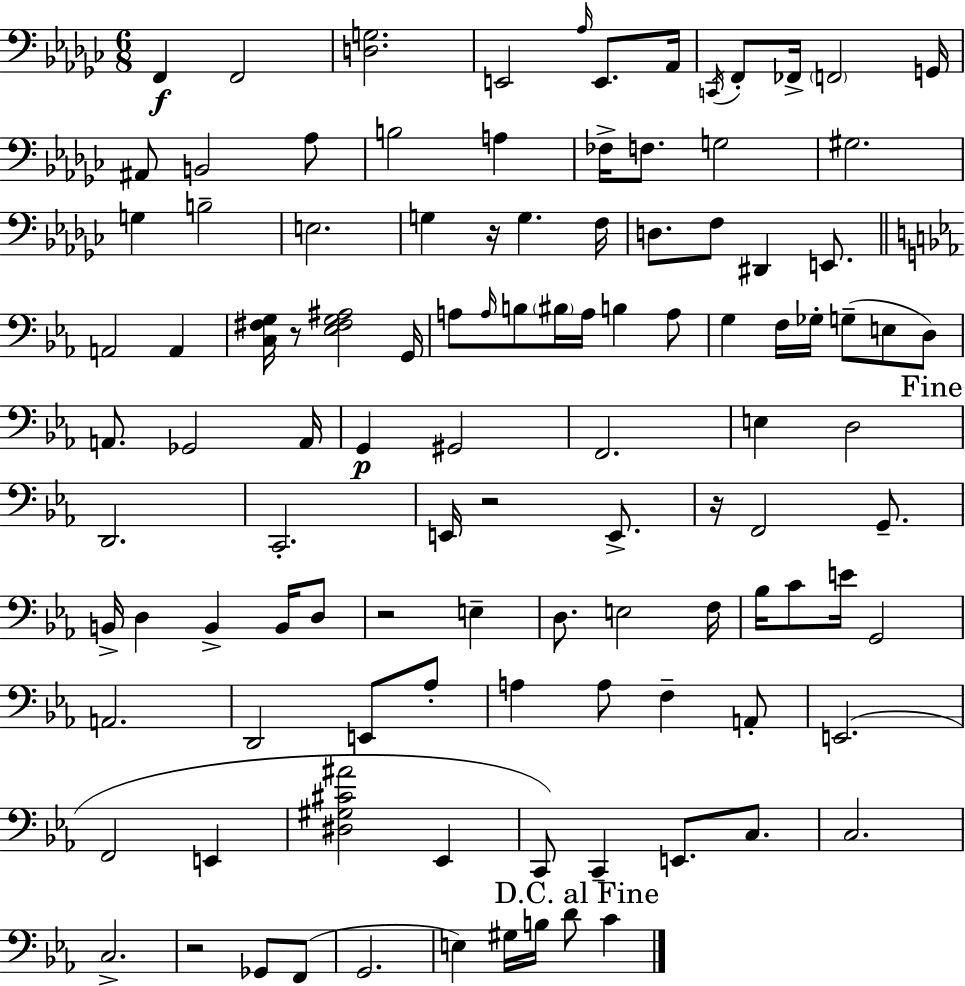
F2/q F2/h [D3,G3]/h. E2/h {Ab3/s} E2/e. Ab2/s {C2/s} F2/e Fb2/s F2/h G2/s A#2/e B2/h Ab3/e B3/h A3/q Fb3/s F3/e. G3/h G#3/h. G3/q B3/h E3/h. G3/q R/s G3/q. F3/s D3/e. F3/e D#2/q E2/e. A2/h A2/q [C3,F#3,G3]/s R/e [Eb3,F#3,G3,A#3]/h G2/s A3/e {A3/s} B3/e B#3/s A3/s B3/q A3/e G3/q F3/s Gb3/s G3/e E3/e D3/e A2/e. Gb2/h A2/s G2/q G#2/h F2/h. E3/q D3/h D2/h. C2/h. E2/s R/h E2/e. R/s F2/h G2/e. B2/s D3/q B2/q B2/s D3/e R/h E3/q D3/e. E3/h F3/s Bb3/s C4/e E4/s G2/h A2/h. D2/h E2/e Ab3/e A3/q A3/e F3/q A2/e E2/h. F2/h E2/q [D#3,G#3,C#4,A#4]/h Eb2/q C2/e C2/q E2/e. C3/e. C3/h. C3/h. R/h Gb2/e F2/e G2/h. E3/q G#3/s B3/s D4/e C4/q